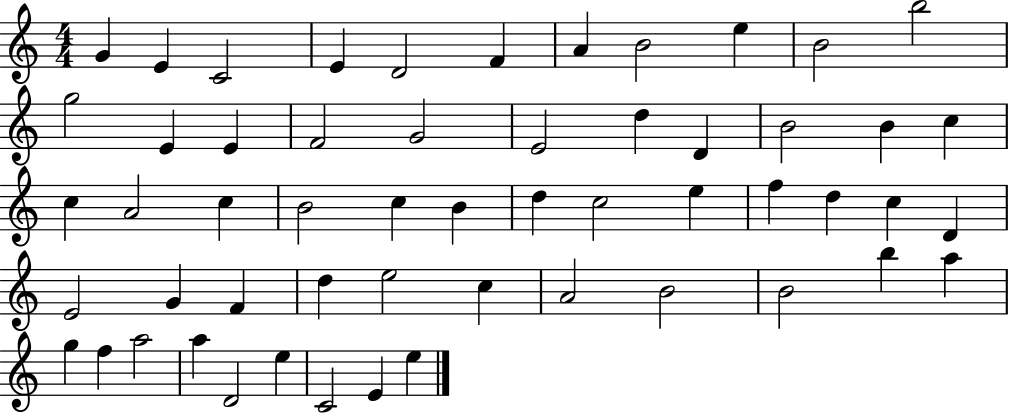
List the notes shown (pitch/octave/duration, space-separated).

G4/q E4/q C4/h E4/q D4/h F4/q A4/q B4/h E5/q B4/h B5/h G5/h E4/q E4/q F4/h G4/h E4/h D5/q D4/q B4/h B4/q C5/q C5/q A4/h C5/q B4/h C5/q B4/q D5/q C5/h E5/q F5/q D5/q C5/q D4/q E4/h G4/q F4/q D5/q E5/h C5/q A4/h B4/h B4/h B5/q A5/q G5/q F5/q A5/h A5/q D4/h E5/q C4/h E4/q E5/q